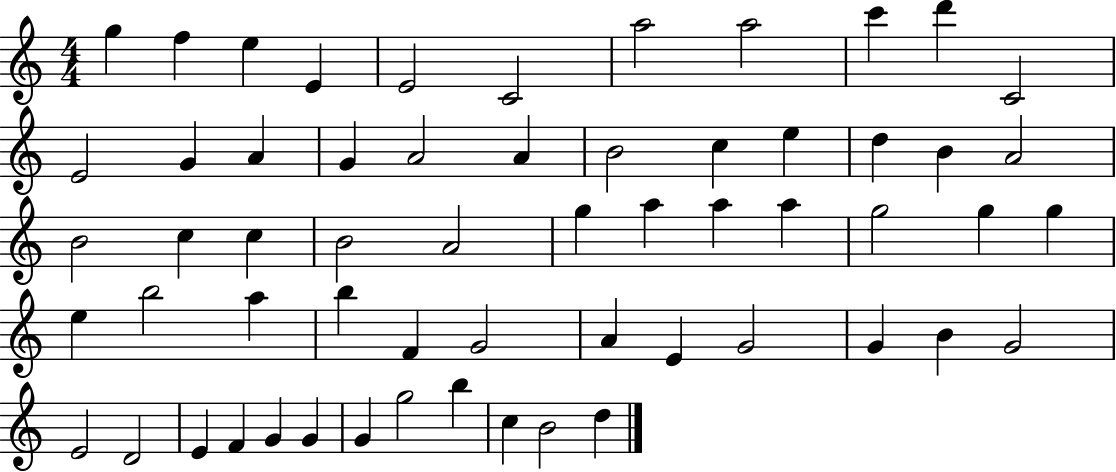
G5/q F5/q E5/q E4/q E4/h C4/h A5/h A5/h C6/q D6/q C4/h E4/h G4/q A4/q G4/q A4/h A4/q B4/h C5/q E5/q D5/q B4/q A4/h B4/h C5/q C5/q B4/h A4/h G5/q A5/q A5/q A5/q G5/h G5/q G5/q E5/q B5/h A5/q B5/q F4/q G4/h A4/q E4/q G4/h G4/q B4/q G4/h E4/h D4/h E4/q F4/q G4/q G4/q G4/q G5/h B5/q C5/q B4/h D5/q